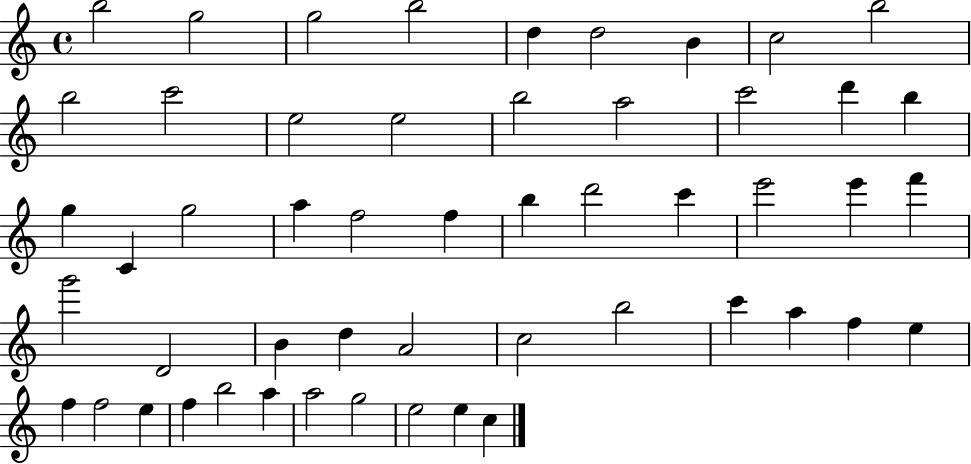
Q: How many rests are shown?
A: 0